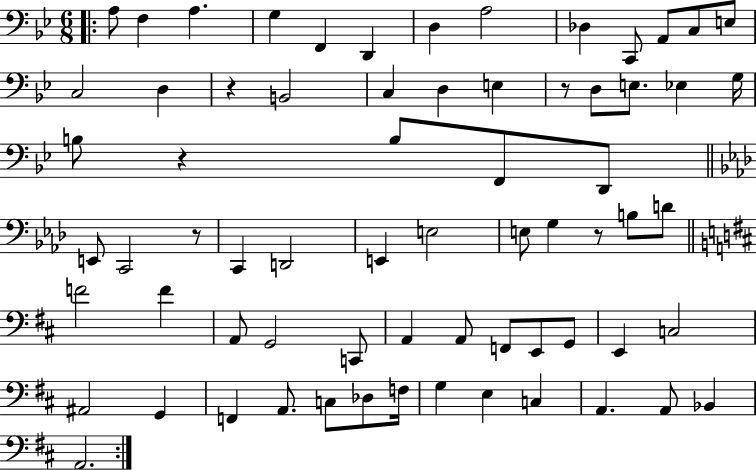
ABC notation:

X:1
T:
M:6/8
L:1/8
K:Bb clef=bass
|: A, F,2 A,3 | G,2 F,,2 D,,2 | D,2 A,4 | _D,2 C,, A,, C, =E, |
C,4 D,2 | z2 =B,,4 | C,2 D,2 =E,2 | z D, =E,3/2 _E,2 G,/2 |
=B, z2 =B, F,, D,, ||
K:Ab clef=bass
=E,, C,,4 z | C,,2 =D,,4 | =E,,2 =E,4 | =E, G,2 z =B, =D ||
K:D clef=bass
=F4 =F2 | A,, G,,4 =C,, | A,,2 A,, =F,, E,, G,, | E,,2 =C,4 |
^A,,4 G,,2 | =F,,2 A,,3/2 =C, _D, =F,/2 | G,2 E,2 =C,2 | A,,3 A,, _B,,2 |
A,,6 :|